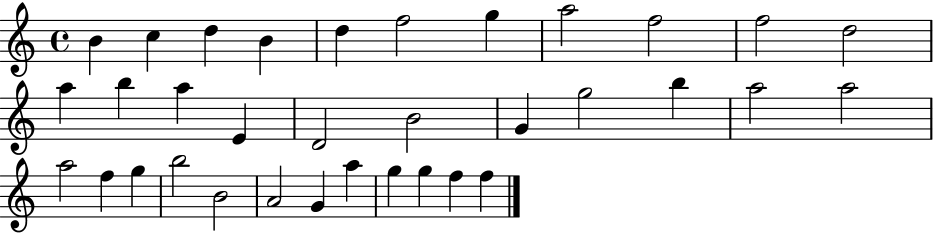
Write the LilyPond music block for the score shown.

{
  \clef treble
  \time 4/4
  \defaultTimeSignature
  \key c \major
  b'4 c''4 d''4 b'4 | d''4 f''2 g''4 | a''2 f''2 | f''2 d''2 | \break a''4 b''4 a''4 e'4 | d'2 b'2 | g'4 g''2 b''4 | a''2 a''2 | \break a''2 f''4 g''4 | b''2 b'2 | a'2 g'4 a''4 | g''4 g''4 f''4 f''4 | \break \bar "|."
}